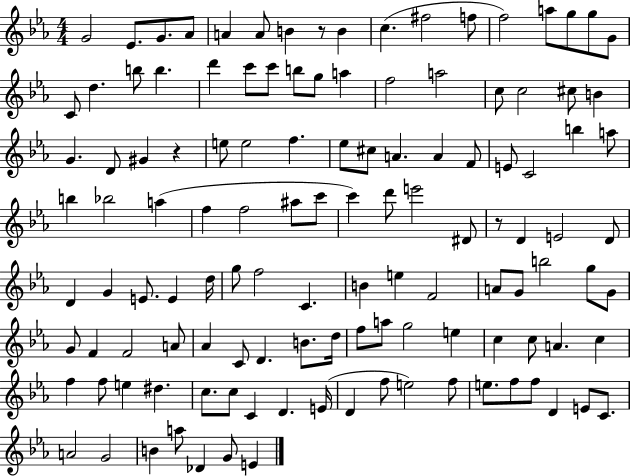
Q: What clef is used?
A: treble